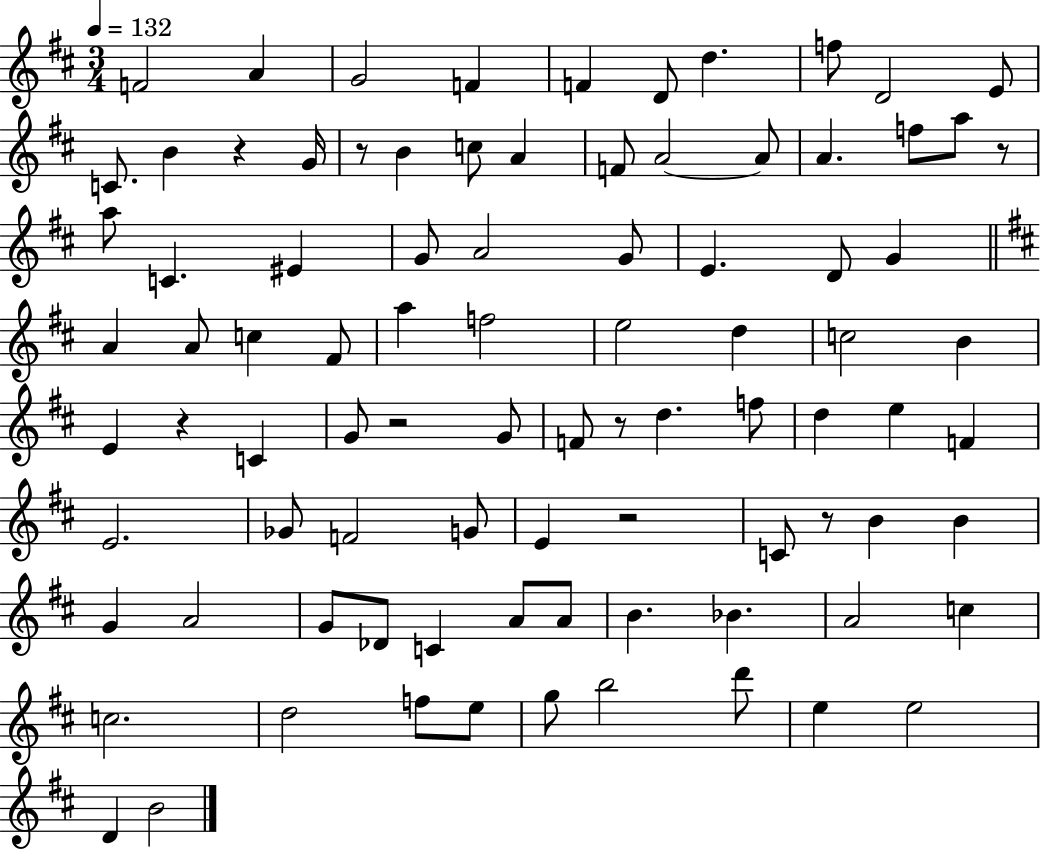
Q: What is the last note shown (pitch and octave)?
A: B4